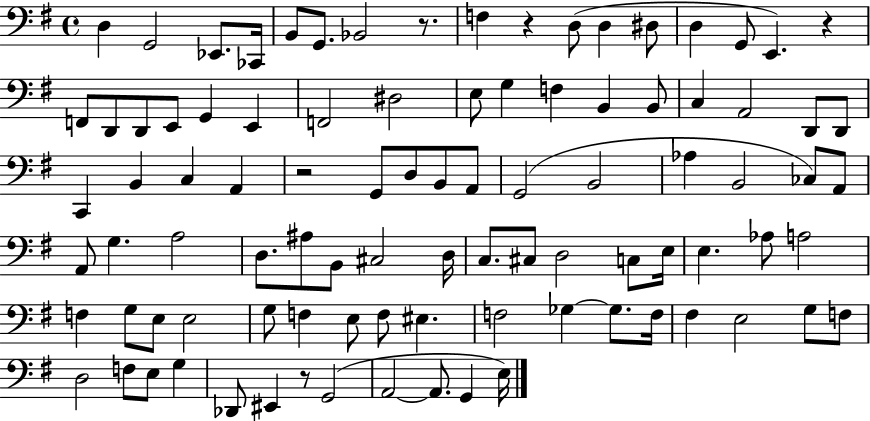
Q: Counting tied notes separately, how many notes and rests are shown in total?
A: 94